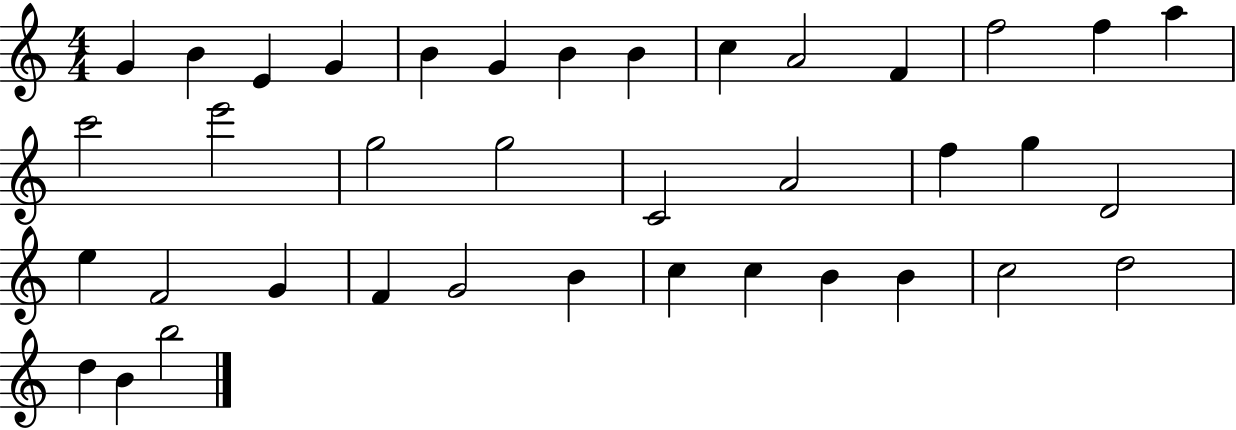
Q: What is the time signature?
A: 4/4